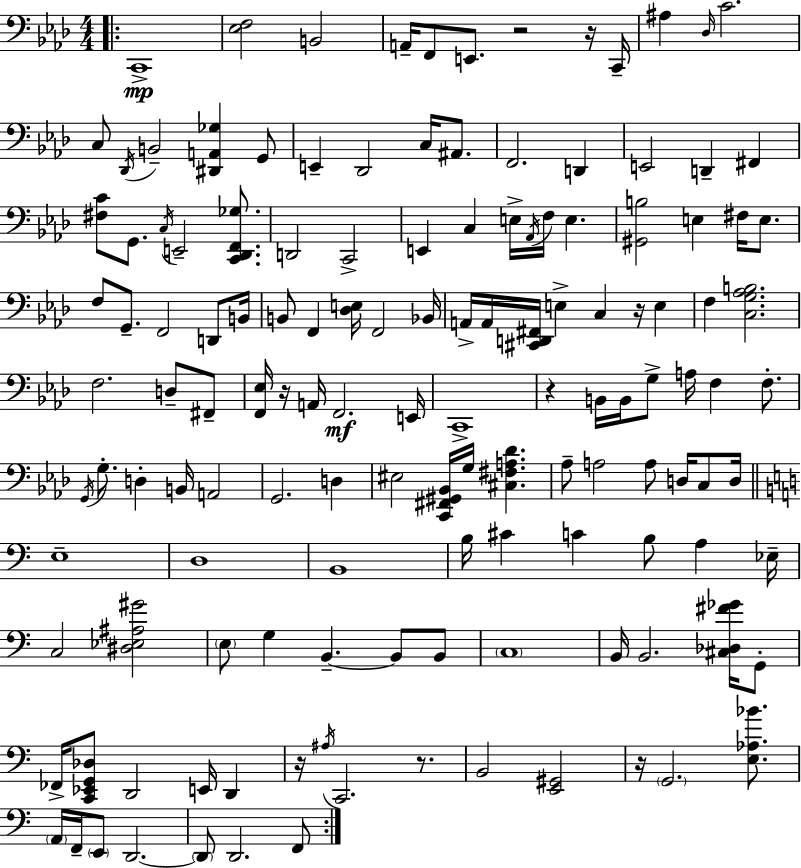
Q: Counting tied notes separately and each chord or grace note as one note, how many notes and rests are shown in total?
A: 137